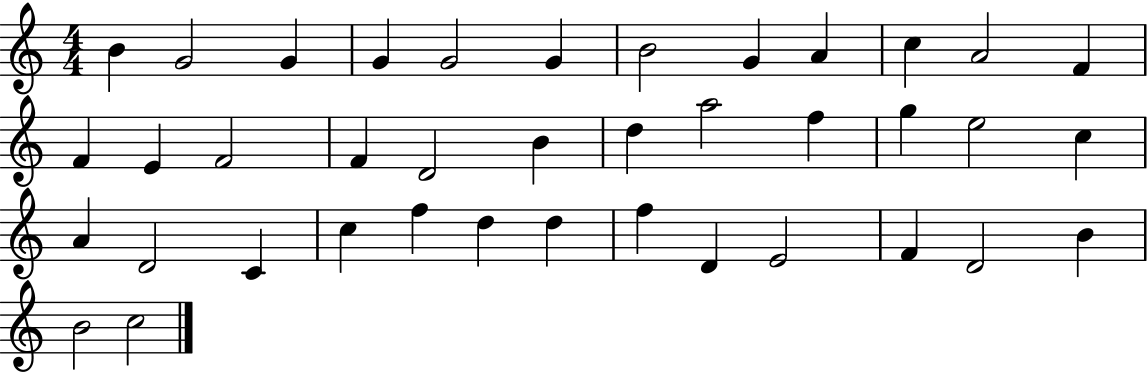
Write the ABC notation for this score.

X:1
T:
M:4/4
L:1/8
K:C
B2 G4 G2 | G2 G4 G2 | B4 G2 A2 | c2 A4 F2 |
F2 E2 F4 | F2 D4 B2 | d2 a4 f2 | g2 e4 c2 |
A2 D4 C2 | c2 f2 d2 d2 | f2 D2 E4 | F2 D4 B2 |
B4 c4 |]